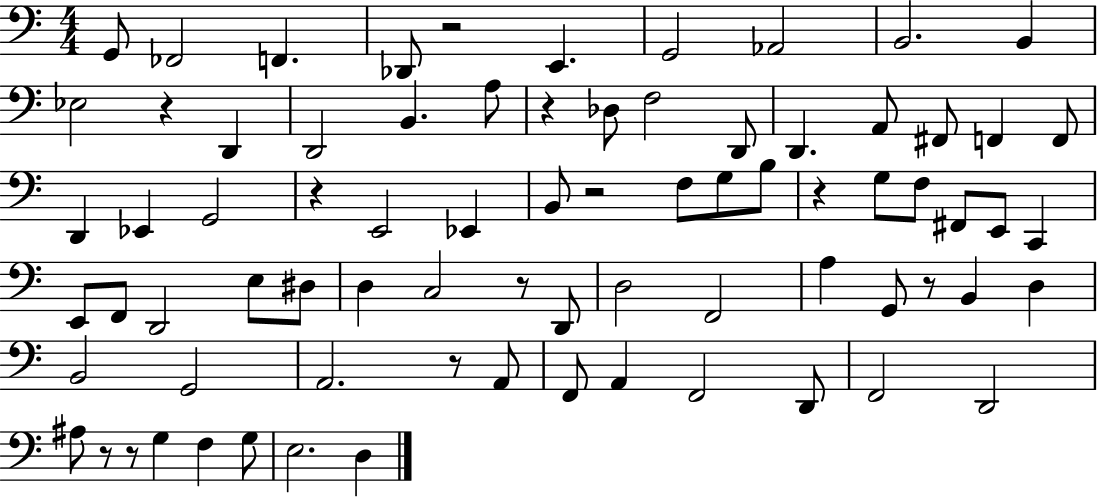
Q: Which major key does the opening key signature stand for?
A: C major